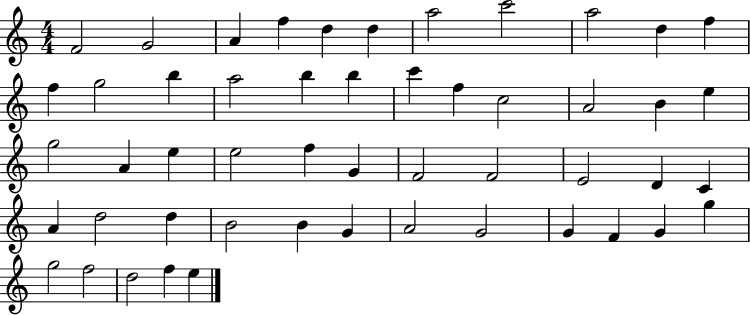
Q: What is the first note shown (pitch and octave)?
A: F4